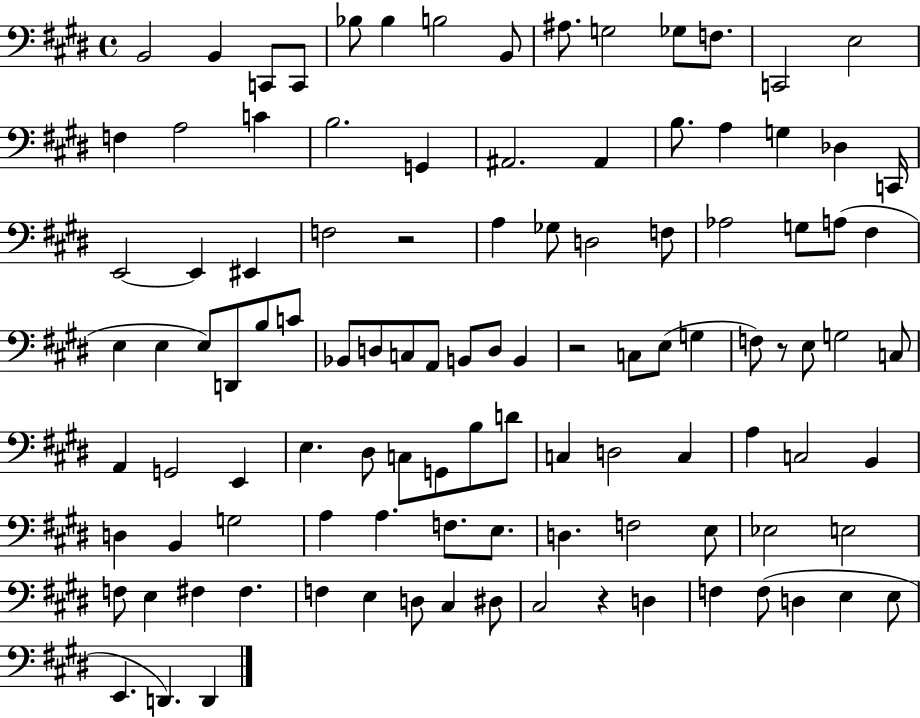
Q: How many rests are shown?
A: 4